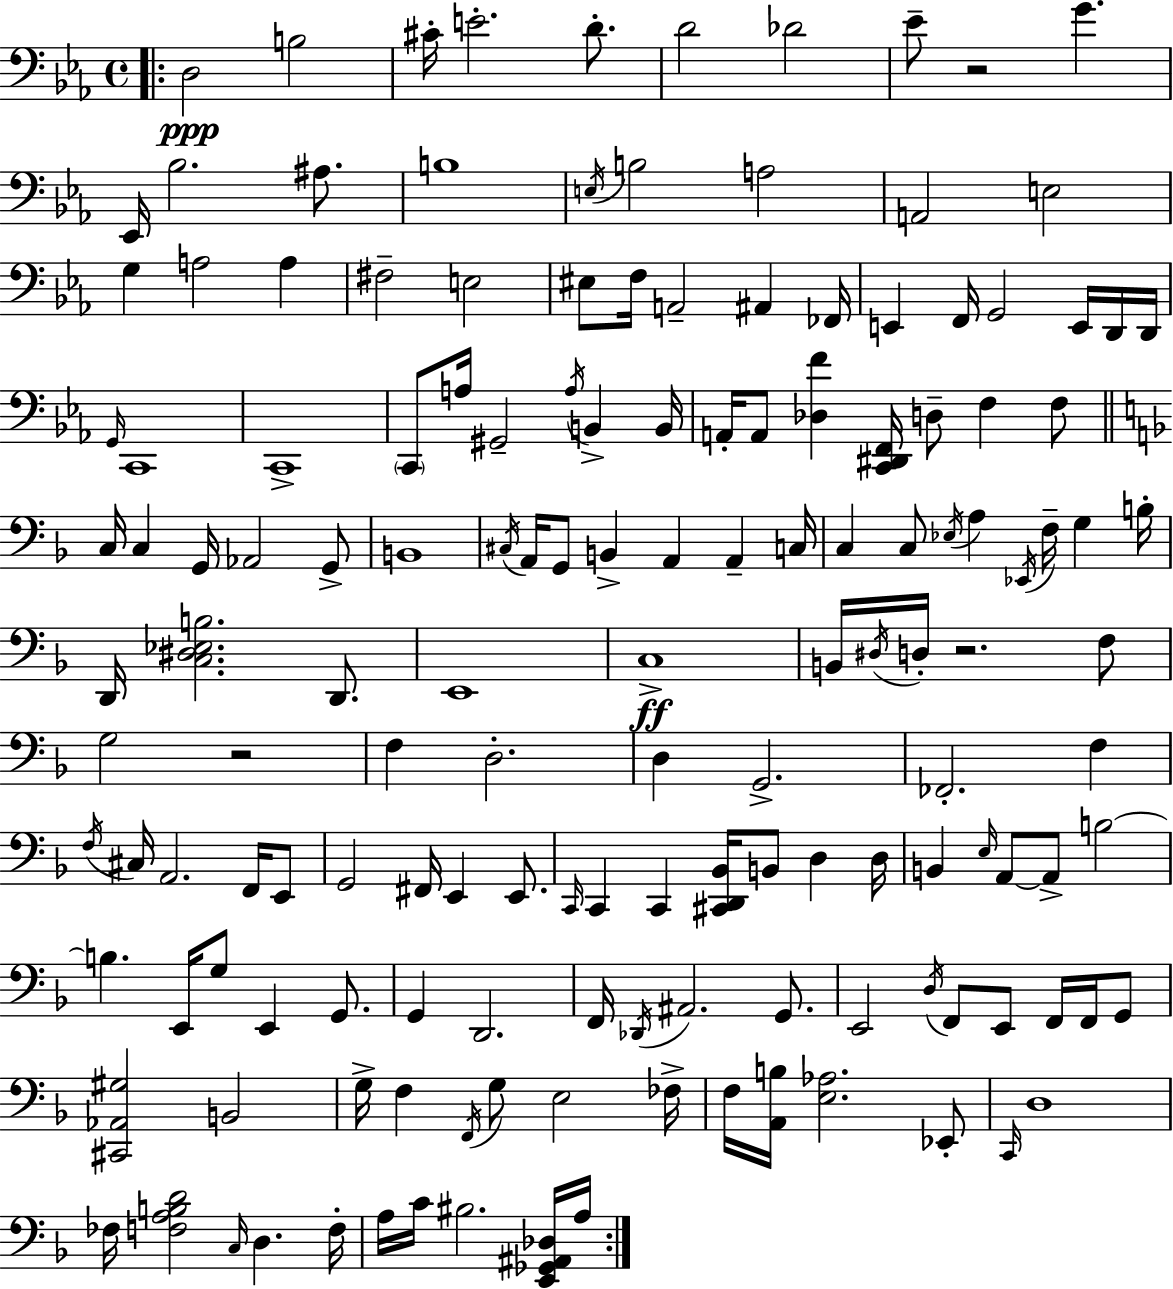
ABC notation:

X:1
T:
M:C
L:1/8
K:Eb clef=bass
|: !ppp!D,4 =B,4 | .^C/2 .=E6 .D3/2 | D4 _D4 | !tenuto!E z4 G3 |
E,,/2 B,6 ^A,3/2 | =B,8 | {/=E,/2} =B,4 =A,4 | =A,,4 =E,4 |
G,2 =A,4 =A,2 | !tenuto!^F,4 =E,4 | ^E, F,/2 !tenuto!=A,,4 ^A,,2 _F,,/2 | =E,,2 F,,/2 G,,4 =E,,/2 D,,/2 D,,/2 |
{G,,/2} C,,8 | !accent!C,,8 | C,, =A,/2 !tenuto!^G,,4 {/=A,/2} !accent!=B,,2 =B,,/2 | .=A,,/2 =A,, [_D,F]2 [C,,^D,,F,,]/2 !tenuto!=D, F,2 F, ||
K:F clef=bass
C,/2 C,2 G,,/2 _A,,4 !accent!G,, | =B,,8 | {/^C,/2} A,,/2 G,, !accent!=B,,2 A,,2 !tenuto!A,,2 =C,/2 | C,2 C, {/_E,/2} A,2 {/_E,,/2} !tenuto!F,/2 G,2 .=B,/2 |
D,,/2 [C,^D,_E,=B,]6 =D,,3/2 | E,,8 | !ff!!accent!C,8 | =B,,/2 {/^D,/2} .=D,/2 z6 F, |
G,4 z4 | F,2 .D,6 | D,2 !accent!G,,6 | ._F,,6 =F,2 |
{/F,/2} ^C,/2 A,,6 F,,/2 E,, | G,,4 ^F,,/2 E,,2 E,,3/2 | {C,,/2} C,,2 C,,2 [^C,,D,,B,,]/2 =B,, D,2 D,/2 | =B,,2 {E,/2} A,,- !accent!A,, =B,4- |
=B,3 E,,/2 G, E,,2 G,,3/2 | G,,2 D,,6 | F,,/2 {/_D,,/2} ^A,,6 G,,3/2 | E,,4 {/D,/2} F,, E,, F,,/2 F,,/2 G,, |
[^C,,_A,,^G,]4 =B,,4 | !accent!G,/2 F,2 {/F,,/2} G, E,4 !accent!_F,/2 | F,/2 [A,,=B,]/2 [E,_A,]6 ._E,, | {C,,/2} D,8 |
_F,/2 [=F,A,=B,D]4 {C,/2} D,3 .=F,/2 | A,/2 C/2 ^B,6 [E,,_G,,^A,,_D,]/2 =A,/2 :|